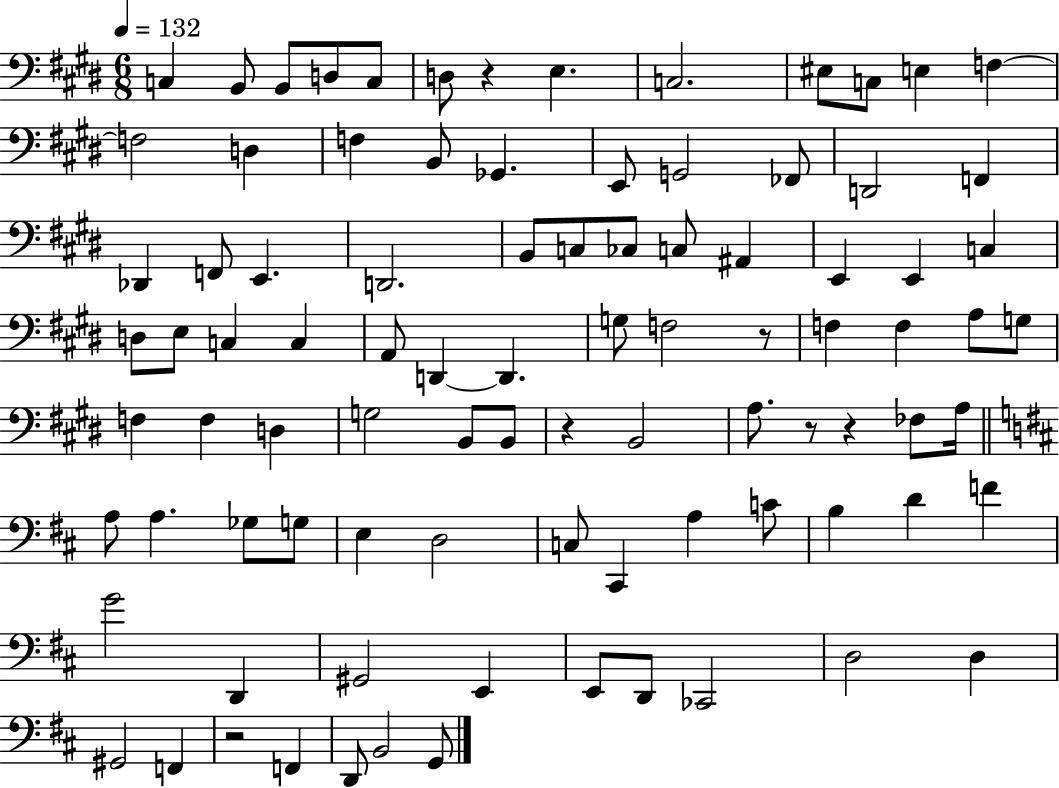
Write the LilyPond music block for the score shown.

{
  \clef bass
  \numericTimeSignature
  \time 6/8
  \key e \major
  \tempo 4 = 132
  c4 b,8 b,8 d8 c8 | d8 r4 e4. | c2. | eis8 c8 e4 f4~ | \break f2 d4 | f4 b,8 ges,4. | e,8 g,2 fes,8 | d,2 f,4 | \break des,4 f,8 e,4. | d,2. | b,8 c8 ces8 c8 ais,4 | e,4 e,4 c4 | \break d8 e8 c4 c4 | a,8 d,4~ d,4. | g8 f2 r8 | f4 f4 a8 g8 | \break f4 f4 d4 | g2 b,8 b,8 | r4 b,2 | a8. r8 r4 fes8 a16 | \break \bar "||" \break \key b \minor a8 a4. ges8 g8 | e4 d2 | c8 cis,4 a4 c'8 | b4 d'4 f'4 | \break g'2 d,4 | gis,2 e,4 | e,8 d,8 ces,2 | d2 d4 | \break gis,2 f,4 | r2 f,4 | d,8 b,2 g,8 | \bar "|."
}